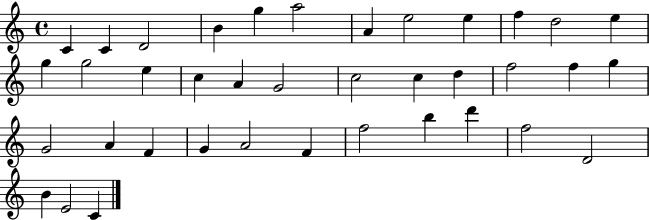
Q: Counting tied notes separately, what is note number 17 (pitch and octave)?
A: A4